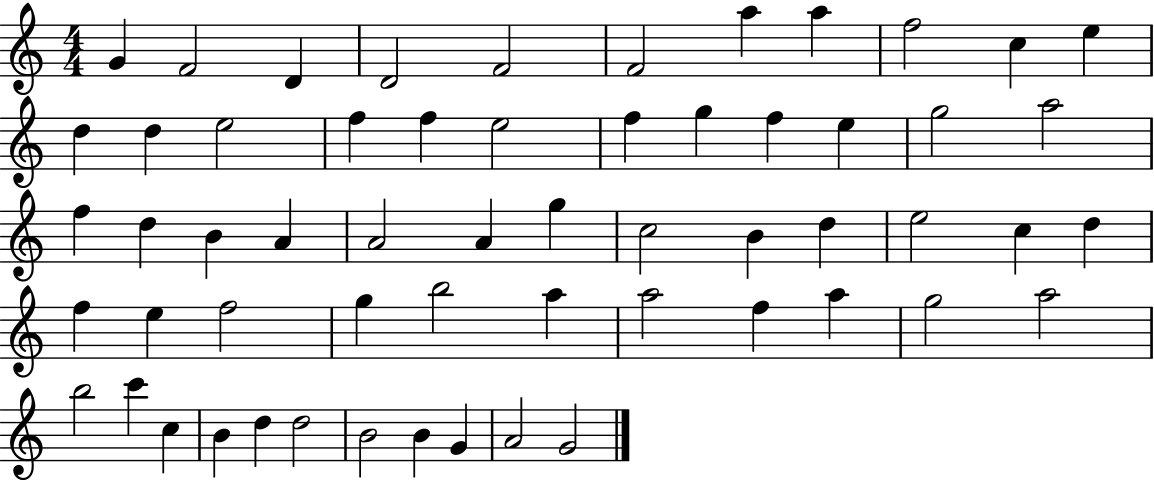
{
  \clef treble
  \numericTimeSignature
  \time 4/4
  \key c \major
  g'4 f'2 d'4 | d'2 f'2 | f'2 a''4 a''4 | f''2 c''4 e''4 | \break d''4 d''4 e''2 | f''4 f''4 e''2 | f''4 g''4 f''4 e''4 | g''2 a''2 | \break f''4 d''4 b'4 a'4 | a'2 a'4 g''4 | c''2 b'4 d''4 | e''2 c''4 d''4 | \break f''4 e''4 f''2 | g''4 b''2 a''4 | a''2 f''4 a''4 | g''2 a''2 | \break b''2 c'''4 c''4 | b'4 d''4 d''2 | b'2 b'4 g'4 | a'2 g'2 | \break \bar "|."
}